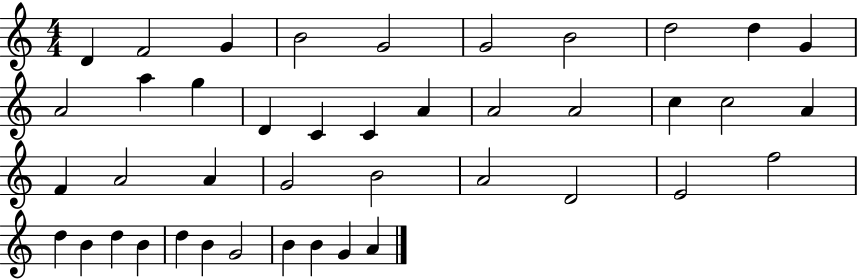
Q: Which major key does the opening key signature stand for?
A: C major